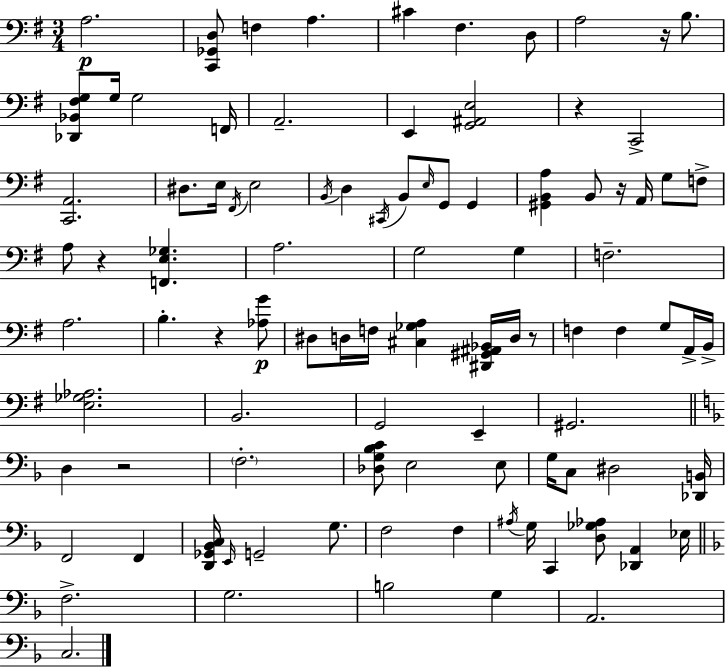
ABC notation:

X:1
T:
M:3/4
L:1/8
K:G clef=bass
!p!A,6 | [C,,_G,,D,] =F,2 A,3 | ^C2 F,3 D, | A,4 z/2 B,3/2 |
[_D,,_B,,F,G,] G,/2 G,4 =F,,/2 | !tenuto!A,,6 | E,,2 [G,,^A,,E,]4 | z2 !accent!C,,4 |
[C,,A,,]6 | ^D,3/2 E,/2 {/F,,/2} E,4 | {/B,,/2} D,2 {/^C,,/2} B,, {E,/2} G,, G,,2 | [^G,,B,,A,]2 B,, z/2 A,,/2 =G, !accent!=F, |
A, z2 [=F,,E,_G,]3 | A,6 | G,4 G,2 | !tenuto!=F,6 |
A,6 | .B,3 z2 !p![_A,G] | ^D, =D,/2 =F,/2 [^C,_G,A,]2 [^D,,^G,,^A,,_B,,]/2 =D,/2 z | =F,2 =F,2 G, !accent!A,,/2 !accent!B,,/2 |
[E,_G,_A,]6 | B,,6 | G,,4 !tenuto!E,,2 | ^G,,6 ||
K:F clef=bass
D,2 z4 | .F,6 | [_D,G,B,C] E,4 E, | G,/2 C, ^D,4 [_D,,=B,,]/2 |
F,,4 F,,2 | [D,,_G,,B,,C,]/2 {E,,/2} !tenuto!=G,,4 =G,3/2 | F,4 F,2 | {/^A,/2} G,/2 C,,2 [D,_G,_A,] [_D,,=A,,]2 _E,/2 ||
K:Dm clef=bass
!accent!F,6 | G,6 | =B,4 G,2 | A,,6 |
C,6 |]